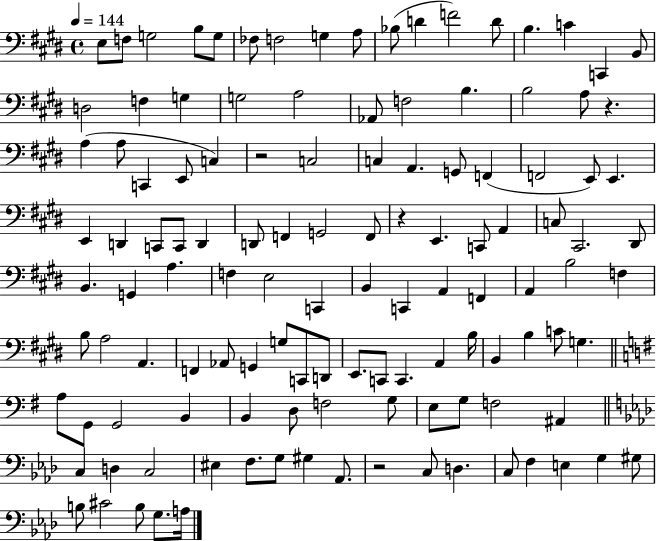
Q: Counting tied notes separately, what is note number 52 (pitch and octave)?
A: A2